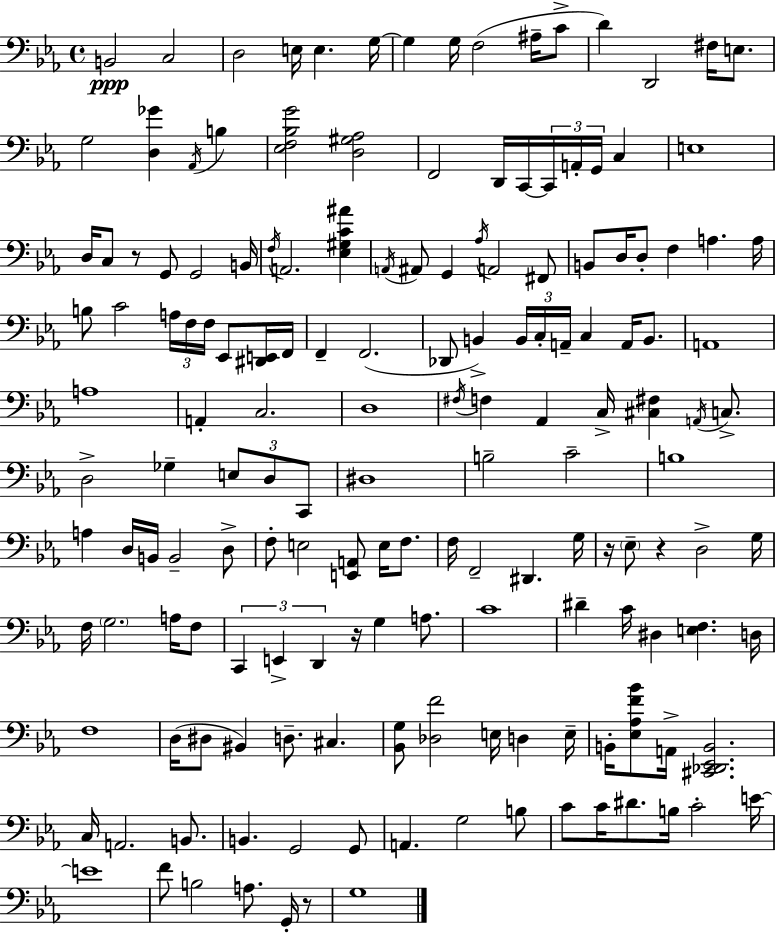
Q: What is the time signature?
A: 4/4